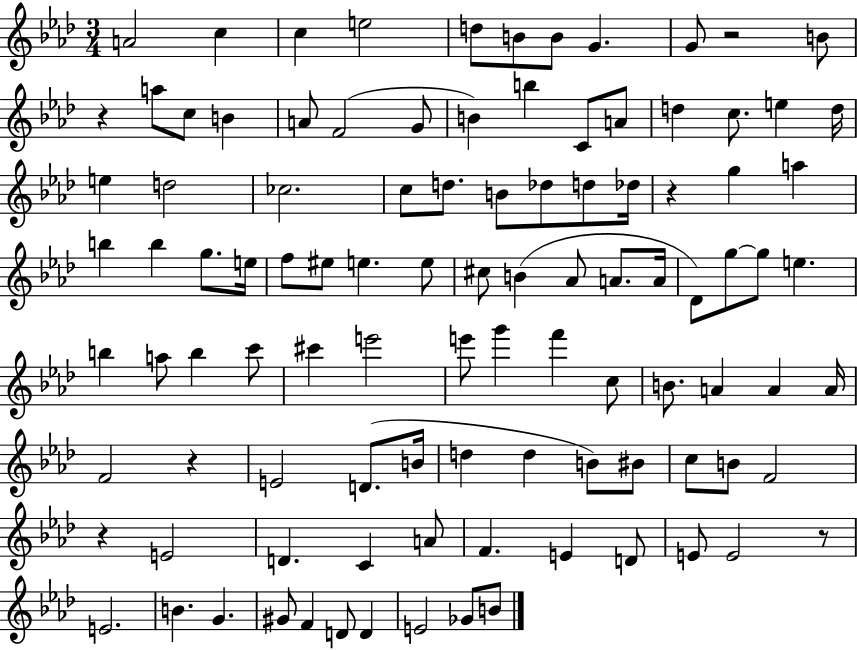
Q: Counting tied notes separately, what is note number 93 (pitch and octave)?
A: D4